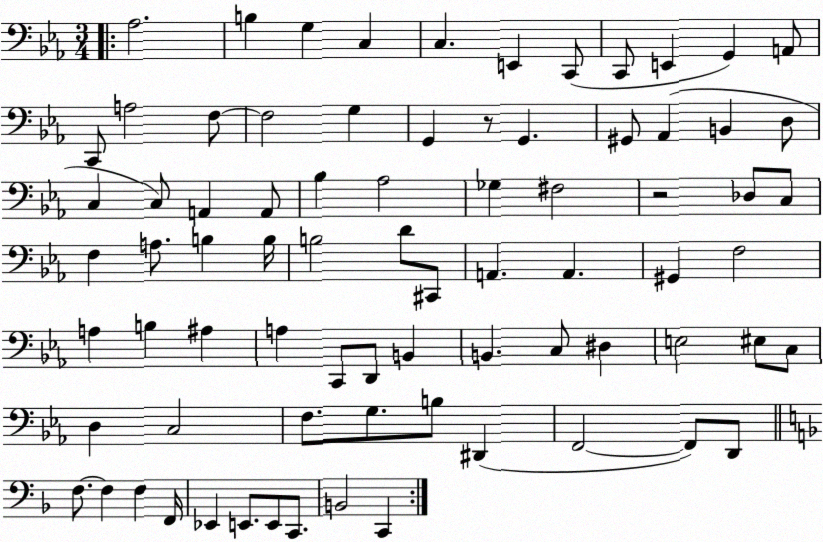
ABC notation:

X:1
T:
M:3/4
L:1/8
K:Eb clef=bass
|: A,6 | =B,2 G,2 C,2 | C,3 =E,,2 (C,, | C,, =E,,2 G,,2) =A,, |
C,, =A,4 F,- | F,4 G,2 | G,,2 z G,,3 | ^G,, (A,,2 =B,,2 D, |
C,2 C,) =A,,2 =A,, | B,2 A,4 | _G,2 ^F,4 | z4 _D, C, |
F,2 =A,3/2 =B,2 =B,/2 | =B,4 D ^C,, | =A,,3 =A,,3 | ^G,,2 F,4 |
=A,2 =B,2 ^A,2 | =A,2 C,, D,, =B,,2 | =B,,3 C, ^D,2 | =E,4 ^E, C, |
D,2 C,4 | F,3/2 G,3/2 =B, (^D,,2 | F,,4- F,,) D,, ||
K:F clef=bass
F,3/2- F,2 F,2 F,,/2 | _E,,2 =E,,3/2 =E,, C,,3/2 | =B,,4 C,,2 :|